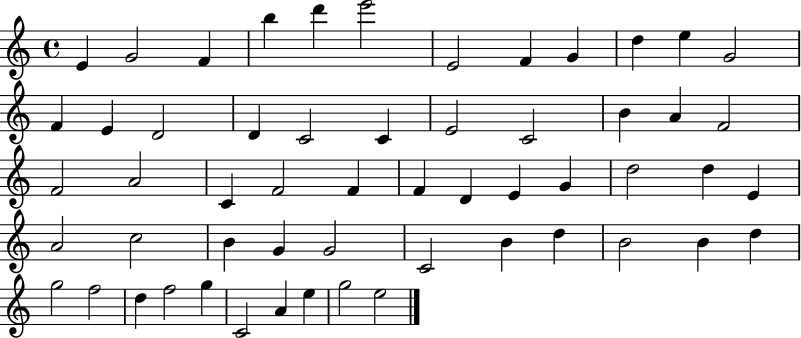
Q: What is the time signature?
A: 4/4